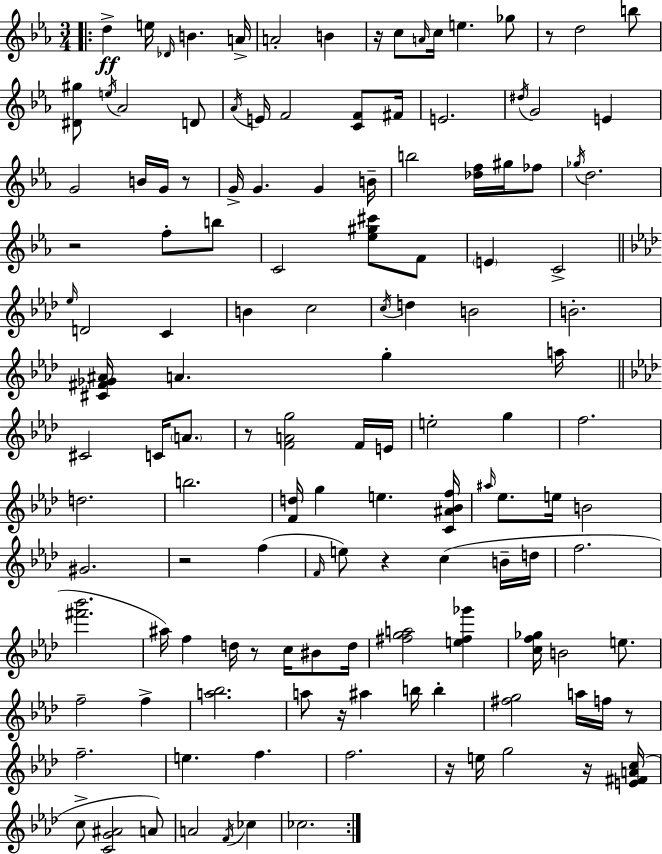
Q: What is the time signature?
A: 3/4